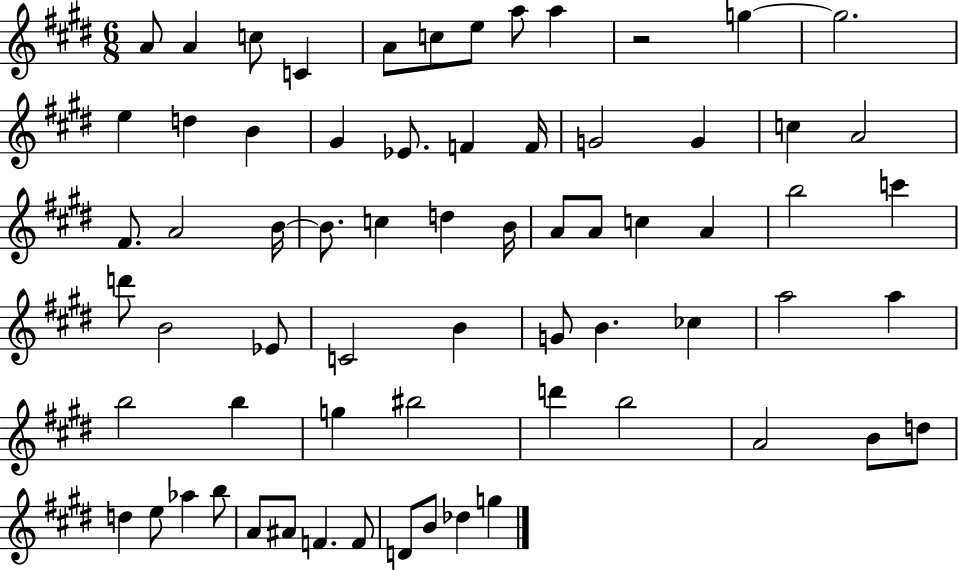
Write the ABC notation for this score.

X:1
T:
M:6/8
L:1/8
K:E
A A2 =c =C2 | A =c e a a2 | z4 =g2- | =g6 |
e2 =d2 B2 | G2 _E3/2 =F2 =F/2 | =G4 =G2 | =c2 A4 |
F3/2 A4 B/2- | B3/2 =c2 =d2 B/2 | A A =c2 A2 | b4 =c'2 |
=d' B4 _E | =C4 B2 | =G B3 _c2 | a4 a2 |
b4 b2 | =g2 ^b4 | =d'2 b4 | A4 B =d |
=d2 e _a2 b | A ^A =F3 =F | =D B _d2 =g2 |]